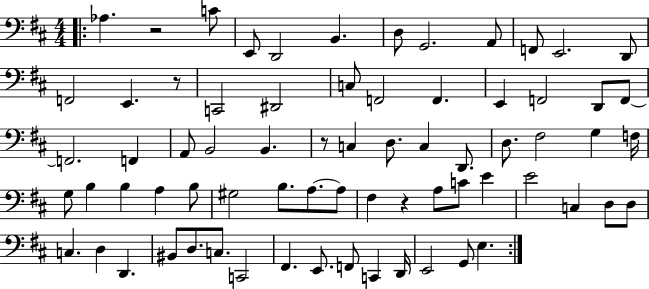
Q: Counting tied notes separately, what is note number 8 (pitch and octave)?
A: A2